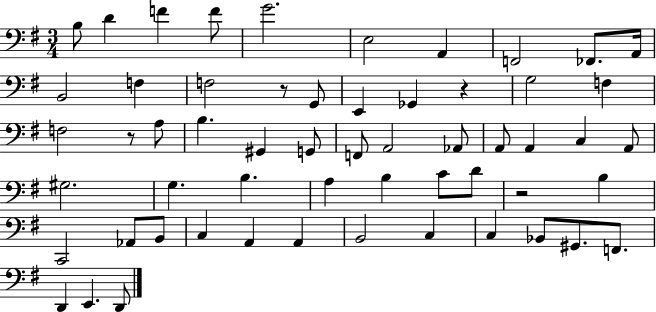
B3/e D4/q F4/q F4/e G4/h. E3/h A2/q F2/h Fb2/e. A2/s B2/h F3/q F3/h R/e G2/e E2/q Gb2/q R/q G3/h F3/q F3/h R/e A3/e B3/q. G#2/q G2/e F2/e A2/h Ab2/e A2/e A2/q C3/q A2/e G#3/h. G3/q. B3/q. A3/q B3/q C4/e D4/e R/h B3/q C2/h Ab2/e B2/e C3/q A2/q A2/q B2/h C3/q C3/q Bb2/e G#2/e. F2/e. D2/q E2/q. D2/e